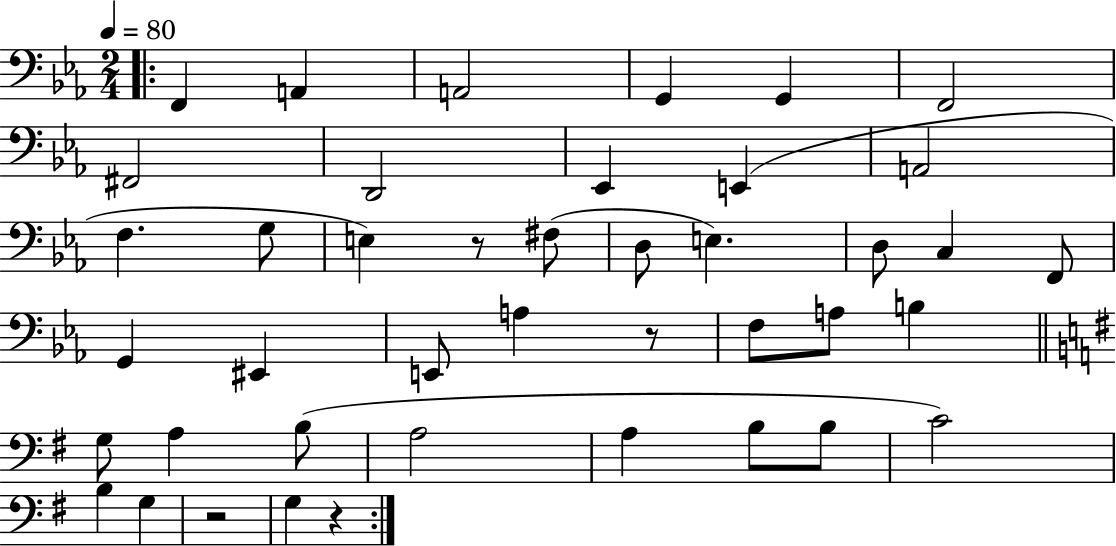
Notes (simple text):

F2/q A2/q A2/h G2/q G2/q F2/h F#2/h D2/h Eb2/q E2/q A2/h F3/q. G3/e E3/q R/e F#3/e D3/e E3/q. D3/e C3/q F2/e G2/q E#2/q E2/e A3/q R/e F3/e A3/e B3/q G3/e A3/q B3/e A3/h A3/q B3/e B3/e C4/h B3/q G3/q R/h G3/q R/q